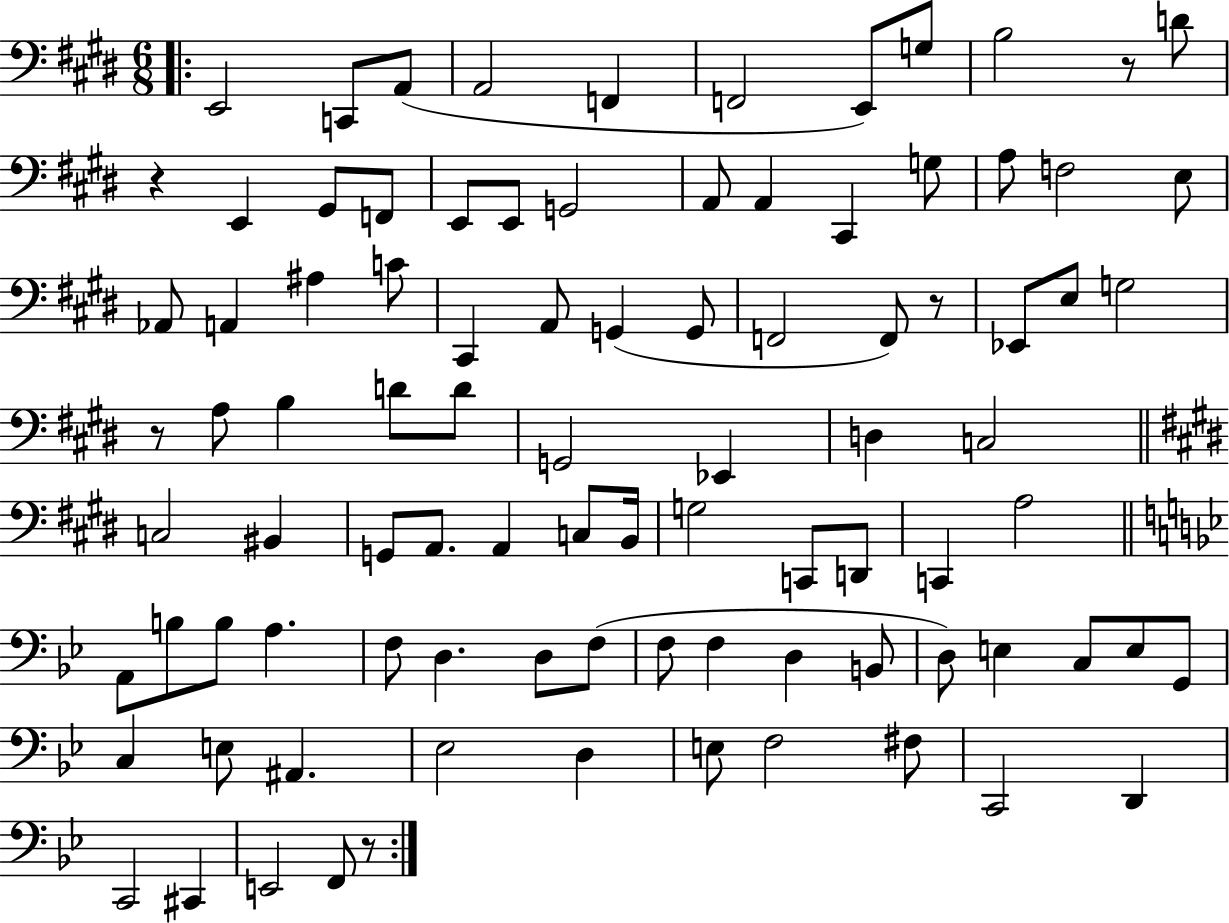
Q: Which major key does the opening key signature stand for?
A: E major